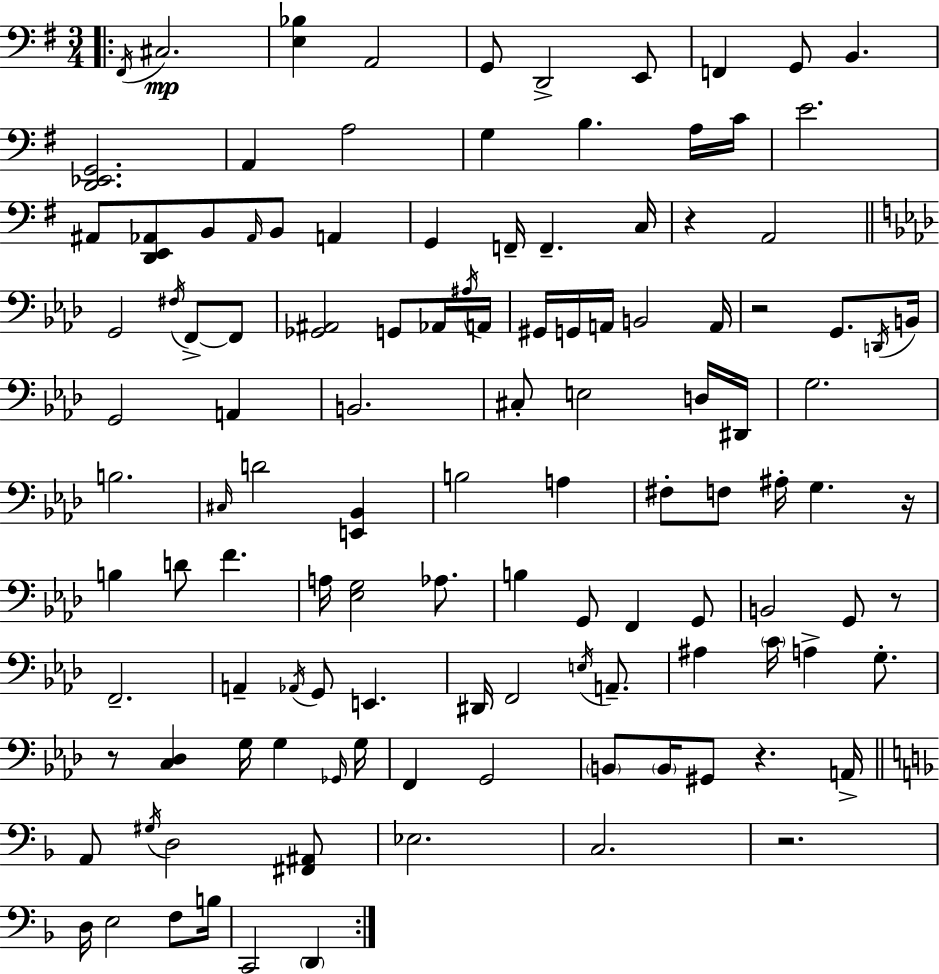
X:1
T:
M:3/4
L:1/8
K:Em clef=bass
|: {/F,,/2} !mp!^C,6 | [E,_B,]2 A,,4 | G,, !accent!D,,4 E,, | =F,,2 G,, B,,3 |
[D,,_E,,G,,]6 | A,,2 A,4 | G,2 B,3 A,/2 C/2 | E6 |
^A,, [D,,E,,_A,,] B,, {_A,,/2} B,, =A,,2 | G,,2 !tenuto!=F,,/2 !tenuto!=F,,3 C,/2 | z2 A,,4 ||
K:Ab clef=bass
G,,4 {/^F,/2} !accent!=F,,- =F,, | [_G,,^A,,]4 =G,, _A,,/2 {/^A,/2} =A,,/2 | ^G,,/2 =G,,/2 =A,,/2 =B,,4 =A,,/2 | z4 G,,3/2 {/=D,,/2} =B,,/2 |
G,,4 =A,,2 | =B,,6 | .^C, =E,4 =D,/2 ^D,,/2 | G,6 |
=B,6 | {^C,/2} =D4 [=E,,B,,]2 | =B,4 =A,2 | .^F, =F, .^A,/2 G,3 z/2 |
=B,2 =D F3 | =A,/2 [E,G,]4 _A,3/2 | =B,2 G,, F,,2 G,, | =B,,4 G,, z |
!tenuto!F,,6 | !tenuto!=A,,2 {/_A,,/2} G,, =E,,3 | ^D,,/2 F,,4 {/=E,/2} !tenuto!=A,,3/2 | ^A,2 C/2 !accent!=A,2 .G,3/2 |
z [C,D,]2 G,/2 G,2 {_G,,/2} =G,/2 | F,,2 G,,4 | =B,, =B,,/2 ^G,, z3 !accent!=A,,/2 ||
K:Dm clef=bass
A,, {/^G,/2} D,4 [^F,,^A,,] | _E,6 | C,6 | z6 |
D,/2 E,4 F, =B,/2 | C,,4 D,,2 :|